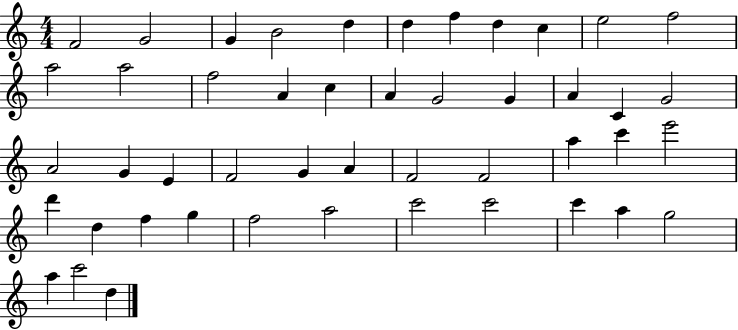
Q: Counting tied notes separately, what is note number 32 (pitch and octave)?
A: C6